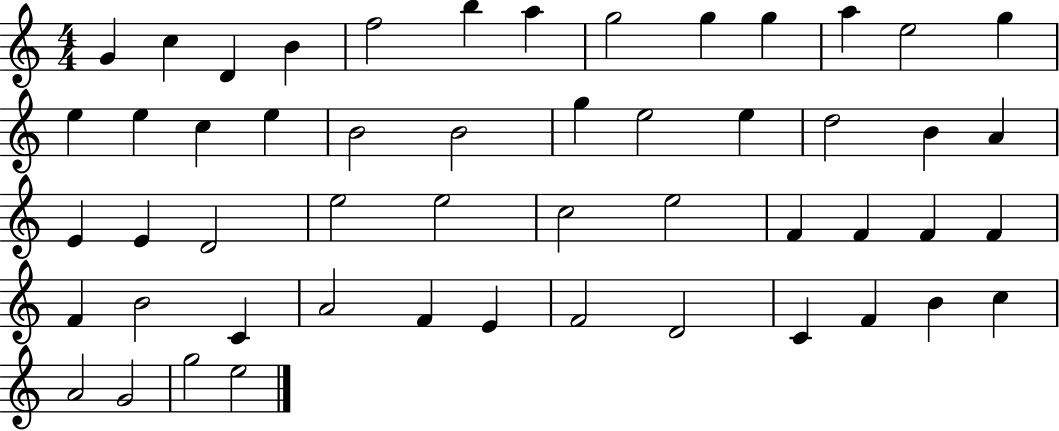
G4/q C5/q D4/q B4/q F5/h B5/q A5/q G5/h G5/q G5/q A5/q E5/h G5/q E5/q E5/q C5/q E5/q B4/h B4/h G5/q E5/h E5/q D5/h B4/q A4/q E4/q E4/q D4/h E5/h E5/h C5/h E5/h F4/q F4/q F4/q F4/q F4/q B4/h C4/q A4/h F4/q E4/q F4/h D4/h C4/q F4/q B4/q C5/q A4/h G4/h G5/h E5/h